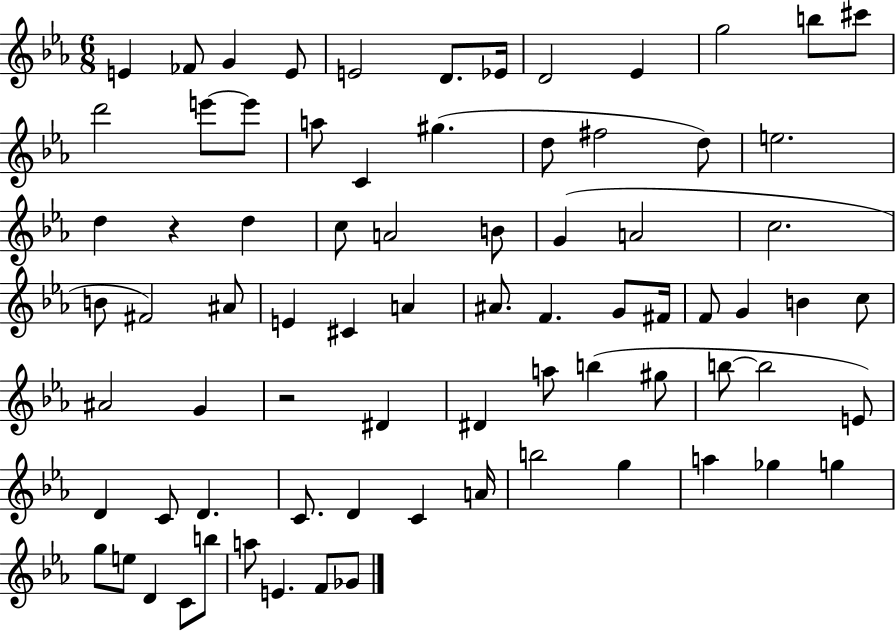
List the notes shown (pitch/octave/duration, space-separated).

E4/q Fb4/e G4/q E4/e E4/h D4/e. Eb4/s D4/h Eb4/q G5/h B5/e C#6/e D6/h E6/e E6/e A5/e C4/q G#5/q. D5/e F#5/h D5/e E5/h. D5/q R/q D5/q C5/e A4/h B4/e G4/q A4/h C5/h. B4/e F#4/h A#4/e E4/q C#4/q A4/q A#4/e. F4/q. G4/e F#4/s F4/e G4/q B4/q C5/e A#4/h G4/q R/h D#4/q D#4/q A5/e B5/q G#5/e B5/e B5/h E4/e D4/q C4/e D4/q. C4/e. D4/q C4/q A4/s B5/h G5/q A5/q Gb5/q G5/q G5/e E5/e D4/q C4/e B5/e A5/e E4/q. F4/e Gb4/e